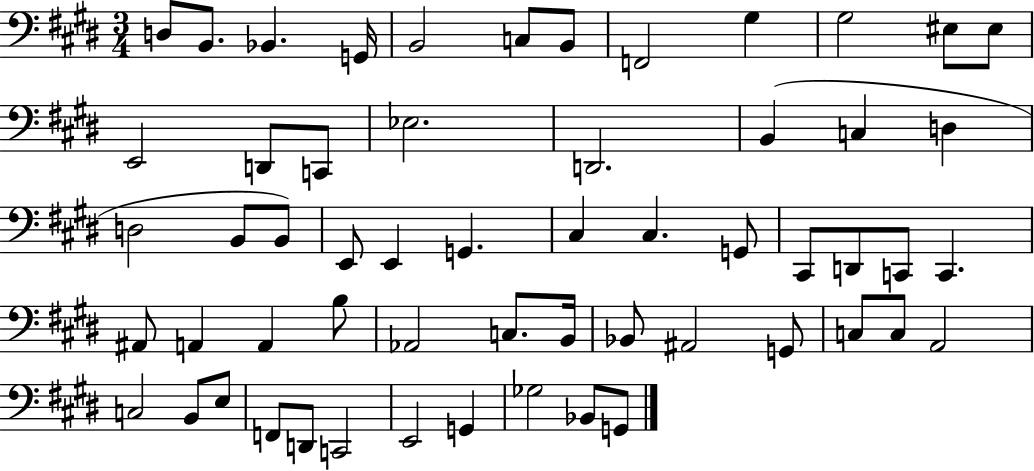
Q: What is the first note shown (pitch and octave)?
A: D3